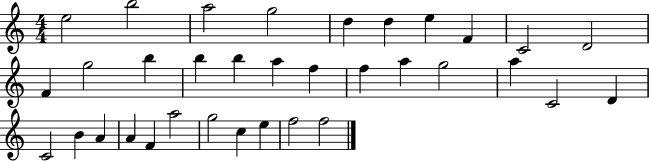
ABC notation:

X:1
T:
M:4/4
L:1/8
K:C
e4 b4 | a4 g4 | d2 d2 e2 F2 | C4 D4 |
F2 g4 b2 | b2 b2 a2 f2 | f2 a2 g4 | a2 C4 D2 |
C4 B2 A2 | A2 F2 a4 | g4 c2 e2 | f4 f4 |]